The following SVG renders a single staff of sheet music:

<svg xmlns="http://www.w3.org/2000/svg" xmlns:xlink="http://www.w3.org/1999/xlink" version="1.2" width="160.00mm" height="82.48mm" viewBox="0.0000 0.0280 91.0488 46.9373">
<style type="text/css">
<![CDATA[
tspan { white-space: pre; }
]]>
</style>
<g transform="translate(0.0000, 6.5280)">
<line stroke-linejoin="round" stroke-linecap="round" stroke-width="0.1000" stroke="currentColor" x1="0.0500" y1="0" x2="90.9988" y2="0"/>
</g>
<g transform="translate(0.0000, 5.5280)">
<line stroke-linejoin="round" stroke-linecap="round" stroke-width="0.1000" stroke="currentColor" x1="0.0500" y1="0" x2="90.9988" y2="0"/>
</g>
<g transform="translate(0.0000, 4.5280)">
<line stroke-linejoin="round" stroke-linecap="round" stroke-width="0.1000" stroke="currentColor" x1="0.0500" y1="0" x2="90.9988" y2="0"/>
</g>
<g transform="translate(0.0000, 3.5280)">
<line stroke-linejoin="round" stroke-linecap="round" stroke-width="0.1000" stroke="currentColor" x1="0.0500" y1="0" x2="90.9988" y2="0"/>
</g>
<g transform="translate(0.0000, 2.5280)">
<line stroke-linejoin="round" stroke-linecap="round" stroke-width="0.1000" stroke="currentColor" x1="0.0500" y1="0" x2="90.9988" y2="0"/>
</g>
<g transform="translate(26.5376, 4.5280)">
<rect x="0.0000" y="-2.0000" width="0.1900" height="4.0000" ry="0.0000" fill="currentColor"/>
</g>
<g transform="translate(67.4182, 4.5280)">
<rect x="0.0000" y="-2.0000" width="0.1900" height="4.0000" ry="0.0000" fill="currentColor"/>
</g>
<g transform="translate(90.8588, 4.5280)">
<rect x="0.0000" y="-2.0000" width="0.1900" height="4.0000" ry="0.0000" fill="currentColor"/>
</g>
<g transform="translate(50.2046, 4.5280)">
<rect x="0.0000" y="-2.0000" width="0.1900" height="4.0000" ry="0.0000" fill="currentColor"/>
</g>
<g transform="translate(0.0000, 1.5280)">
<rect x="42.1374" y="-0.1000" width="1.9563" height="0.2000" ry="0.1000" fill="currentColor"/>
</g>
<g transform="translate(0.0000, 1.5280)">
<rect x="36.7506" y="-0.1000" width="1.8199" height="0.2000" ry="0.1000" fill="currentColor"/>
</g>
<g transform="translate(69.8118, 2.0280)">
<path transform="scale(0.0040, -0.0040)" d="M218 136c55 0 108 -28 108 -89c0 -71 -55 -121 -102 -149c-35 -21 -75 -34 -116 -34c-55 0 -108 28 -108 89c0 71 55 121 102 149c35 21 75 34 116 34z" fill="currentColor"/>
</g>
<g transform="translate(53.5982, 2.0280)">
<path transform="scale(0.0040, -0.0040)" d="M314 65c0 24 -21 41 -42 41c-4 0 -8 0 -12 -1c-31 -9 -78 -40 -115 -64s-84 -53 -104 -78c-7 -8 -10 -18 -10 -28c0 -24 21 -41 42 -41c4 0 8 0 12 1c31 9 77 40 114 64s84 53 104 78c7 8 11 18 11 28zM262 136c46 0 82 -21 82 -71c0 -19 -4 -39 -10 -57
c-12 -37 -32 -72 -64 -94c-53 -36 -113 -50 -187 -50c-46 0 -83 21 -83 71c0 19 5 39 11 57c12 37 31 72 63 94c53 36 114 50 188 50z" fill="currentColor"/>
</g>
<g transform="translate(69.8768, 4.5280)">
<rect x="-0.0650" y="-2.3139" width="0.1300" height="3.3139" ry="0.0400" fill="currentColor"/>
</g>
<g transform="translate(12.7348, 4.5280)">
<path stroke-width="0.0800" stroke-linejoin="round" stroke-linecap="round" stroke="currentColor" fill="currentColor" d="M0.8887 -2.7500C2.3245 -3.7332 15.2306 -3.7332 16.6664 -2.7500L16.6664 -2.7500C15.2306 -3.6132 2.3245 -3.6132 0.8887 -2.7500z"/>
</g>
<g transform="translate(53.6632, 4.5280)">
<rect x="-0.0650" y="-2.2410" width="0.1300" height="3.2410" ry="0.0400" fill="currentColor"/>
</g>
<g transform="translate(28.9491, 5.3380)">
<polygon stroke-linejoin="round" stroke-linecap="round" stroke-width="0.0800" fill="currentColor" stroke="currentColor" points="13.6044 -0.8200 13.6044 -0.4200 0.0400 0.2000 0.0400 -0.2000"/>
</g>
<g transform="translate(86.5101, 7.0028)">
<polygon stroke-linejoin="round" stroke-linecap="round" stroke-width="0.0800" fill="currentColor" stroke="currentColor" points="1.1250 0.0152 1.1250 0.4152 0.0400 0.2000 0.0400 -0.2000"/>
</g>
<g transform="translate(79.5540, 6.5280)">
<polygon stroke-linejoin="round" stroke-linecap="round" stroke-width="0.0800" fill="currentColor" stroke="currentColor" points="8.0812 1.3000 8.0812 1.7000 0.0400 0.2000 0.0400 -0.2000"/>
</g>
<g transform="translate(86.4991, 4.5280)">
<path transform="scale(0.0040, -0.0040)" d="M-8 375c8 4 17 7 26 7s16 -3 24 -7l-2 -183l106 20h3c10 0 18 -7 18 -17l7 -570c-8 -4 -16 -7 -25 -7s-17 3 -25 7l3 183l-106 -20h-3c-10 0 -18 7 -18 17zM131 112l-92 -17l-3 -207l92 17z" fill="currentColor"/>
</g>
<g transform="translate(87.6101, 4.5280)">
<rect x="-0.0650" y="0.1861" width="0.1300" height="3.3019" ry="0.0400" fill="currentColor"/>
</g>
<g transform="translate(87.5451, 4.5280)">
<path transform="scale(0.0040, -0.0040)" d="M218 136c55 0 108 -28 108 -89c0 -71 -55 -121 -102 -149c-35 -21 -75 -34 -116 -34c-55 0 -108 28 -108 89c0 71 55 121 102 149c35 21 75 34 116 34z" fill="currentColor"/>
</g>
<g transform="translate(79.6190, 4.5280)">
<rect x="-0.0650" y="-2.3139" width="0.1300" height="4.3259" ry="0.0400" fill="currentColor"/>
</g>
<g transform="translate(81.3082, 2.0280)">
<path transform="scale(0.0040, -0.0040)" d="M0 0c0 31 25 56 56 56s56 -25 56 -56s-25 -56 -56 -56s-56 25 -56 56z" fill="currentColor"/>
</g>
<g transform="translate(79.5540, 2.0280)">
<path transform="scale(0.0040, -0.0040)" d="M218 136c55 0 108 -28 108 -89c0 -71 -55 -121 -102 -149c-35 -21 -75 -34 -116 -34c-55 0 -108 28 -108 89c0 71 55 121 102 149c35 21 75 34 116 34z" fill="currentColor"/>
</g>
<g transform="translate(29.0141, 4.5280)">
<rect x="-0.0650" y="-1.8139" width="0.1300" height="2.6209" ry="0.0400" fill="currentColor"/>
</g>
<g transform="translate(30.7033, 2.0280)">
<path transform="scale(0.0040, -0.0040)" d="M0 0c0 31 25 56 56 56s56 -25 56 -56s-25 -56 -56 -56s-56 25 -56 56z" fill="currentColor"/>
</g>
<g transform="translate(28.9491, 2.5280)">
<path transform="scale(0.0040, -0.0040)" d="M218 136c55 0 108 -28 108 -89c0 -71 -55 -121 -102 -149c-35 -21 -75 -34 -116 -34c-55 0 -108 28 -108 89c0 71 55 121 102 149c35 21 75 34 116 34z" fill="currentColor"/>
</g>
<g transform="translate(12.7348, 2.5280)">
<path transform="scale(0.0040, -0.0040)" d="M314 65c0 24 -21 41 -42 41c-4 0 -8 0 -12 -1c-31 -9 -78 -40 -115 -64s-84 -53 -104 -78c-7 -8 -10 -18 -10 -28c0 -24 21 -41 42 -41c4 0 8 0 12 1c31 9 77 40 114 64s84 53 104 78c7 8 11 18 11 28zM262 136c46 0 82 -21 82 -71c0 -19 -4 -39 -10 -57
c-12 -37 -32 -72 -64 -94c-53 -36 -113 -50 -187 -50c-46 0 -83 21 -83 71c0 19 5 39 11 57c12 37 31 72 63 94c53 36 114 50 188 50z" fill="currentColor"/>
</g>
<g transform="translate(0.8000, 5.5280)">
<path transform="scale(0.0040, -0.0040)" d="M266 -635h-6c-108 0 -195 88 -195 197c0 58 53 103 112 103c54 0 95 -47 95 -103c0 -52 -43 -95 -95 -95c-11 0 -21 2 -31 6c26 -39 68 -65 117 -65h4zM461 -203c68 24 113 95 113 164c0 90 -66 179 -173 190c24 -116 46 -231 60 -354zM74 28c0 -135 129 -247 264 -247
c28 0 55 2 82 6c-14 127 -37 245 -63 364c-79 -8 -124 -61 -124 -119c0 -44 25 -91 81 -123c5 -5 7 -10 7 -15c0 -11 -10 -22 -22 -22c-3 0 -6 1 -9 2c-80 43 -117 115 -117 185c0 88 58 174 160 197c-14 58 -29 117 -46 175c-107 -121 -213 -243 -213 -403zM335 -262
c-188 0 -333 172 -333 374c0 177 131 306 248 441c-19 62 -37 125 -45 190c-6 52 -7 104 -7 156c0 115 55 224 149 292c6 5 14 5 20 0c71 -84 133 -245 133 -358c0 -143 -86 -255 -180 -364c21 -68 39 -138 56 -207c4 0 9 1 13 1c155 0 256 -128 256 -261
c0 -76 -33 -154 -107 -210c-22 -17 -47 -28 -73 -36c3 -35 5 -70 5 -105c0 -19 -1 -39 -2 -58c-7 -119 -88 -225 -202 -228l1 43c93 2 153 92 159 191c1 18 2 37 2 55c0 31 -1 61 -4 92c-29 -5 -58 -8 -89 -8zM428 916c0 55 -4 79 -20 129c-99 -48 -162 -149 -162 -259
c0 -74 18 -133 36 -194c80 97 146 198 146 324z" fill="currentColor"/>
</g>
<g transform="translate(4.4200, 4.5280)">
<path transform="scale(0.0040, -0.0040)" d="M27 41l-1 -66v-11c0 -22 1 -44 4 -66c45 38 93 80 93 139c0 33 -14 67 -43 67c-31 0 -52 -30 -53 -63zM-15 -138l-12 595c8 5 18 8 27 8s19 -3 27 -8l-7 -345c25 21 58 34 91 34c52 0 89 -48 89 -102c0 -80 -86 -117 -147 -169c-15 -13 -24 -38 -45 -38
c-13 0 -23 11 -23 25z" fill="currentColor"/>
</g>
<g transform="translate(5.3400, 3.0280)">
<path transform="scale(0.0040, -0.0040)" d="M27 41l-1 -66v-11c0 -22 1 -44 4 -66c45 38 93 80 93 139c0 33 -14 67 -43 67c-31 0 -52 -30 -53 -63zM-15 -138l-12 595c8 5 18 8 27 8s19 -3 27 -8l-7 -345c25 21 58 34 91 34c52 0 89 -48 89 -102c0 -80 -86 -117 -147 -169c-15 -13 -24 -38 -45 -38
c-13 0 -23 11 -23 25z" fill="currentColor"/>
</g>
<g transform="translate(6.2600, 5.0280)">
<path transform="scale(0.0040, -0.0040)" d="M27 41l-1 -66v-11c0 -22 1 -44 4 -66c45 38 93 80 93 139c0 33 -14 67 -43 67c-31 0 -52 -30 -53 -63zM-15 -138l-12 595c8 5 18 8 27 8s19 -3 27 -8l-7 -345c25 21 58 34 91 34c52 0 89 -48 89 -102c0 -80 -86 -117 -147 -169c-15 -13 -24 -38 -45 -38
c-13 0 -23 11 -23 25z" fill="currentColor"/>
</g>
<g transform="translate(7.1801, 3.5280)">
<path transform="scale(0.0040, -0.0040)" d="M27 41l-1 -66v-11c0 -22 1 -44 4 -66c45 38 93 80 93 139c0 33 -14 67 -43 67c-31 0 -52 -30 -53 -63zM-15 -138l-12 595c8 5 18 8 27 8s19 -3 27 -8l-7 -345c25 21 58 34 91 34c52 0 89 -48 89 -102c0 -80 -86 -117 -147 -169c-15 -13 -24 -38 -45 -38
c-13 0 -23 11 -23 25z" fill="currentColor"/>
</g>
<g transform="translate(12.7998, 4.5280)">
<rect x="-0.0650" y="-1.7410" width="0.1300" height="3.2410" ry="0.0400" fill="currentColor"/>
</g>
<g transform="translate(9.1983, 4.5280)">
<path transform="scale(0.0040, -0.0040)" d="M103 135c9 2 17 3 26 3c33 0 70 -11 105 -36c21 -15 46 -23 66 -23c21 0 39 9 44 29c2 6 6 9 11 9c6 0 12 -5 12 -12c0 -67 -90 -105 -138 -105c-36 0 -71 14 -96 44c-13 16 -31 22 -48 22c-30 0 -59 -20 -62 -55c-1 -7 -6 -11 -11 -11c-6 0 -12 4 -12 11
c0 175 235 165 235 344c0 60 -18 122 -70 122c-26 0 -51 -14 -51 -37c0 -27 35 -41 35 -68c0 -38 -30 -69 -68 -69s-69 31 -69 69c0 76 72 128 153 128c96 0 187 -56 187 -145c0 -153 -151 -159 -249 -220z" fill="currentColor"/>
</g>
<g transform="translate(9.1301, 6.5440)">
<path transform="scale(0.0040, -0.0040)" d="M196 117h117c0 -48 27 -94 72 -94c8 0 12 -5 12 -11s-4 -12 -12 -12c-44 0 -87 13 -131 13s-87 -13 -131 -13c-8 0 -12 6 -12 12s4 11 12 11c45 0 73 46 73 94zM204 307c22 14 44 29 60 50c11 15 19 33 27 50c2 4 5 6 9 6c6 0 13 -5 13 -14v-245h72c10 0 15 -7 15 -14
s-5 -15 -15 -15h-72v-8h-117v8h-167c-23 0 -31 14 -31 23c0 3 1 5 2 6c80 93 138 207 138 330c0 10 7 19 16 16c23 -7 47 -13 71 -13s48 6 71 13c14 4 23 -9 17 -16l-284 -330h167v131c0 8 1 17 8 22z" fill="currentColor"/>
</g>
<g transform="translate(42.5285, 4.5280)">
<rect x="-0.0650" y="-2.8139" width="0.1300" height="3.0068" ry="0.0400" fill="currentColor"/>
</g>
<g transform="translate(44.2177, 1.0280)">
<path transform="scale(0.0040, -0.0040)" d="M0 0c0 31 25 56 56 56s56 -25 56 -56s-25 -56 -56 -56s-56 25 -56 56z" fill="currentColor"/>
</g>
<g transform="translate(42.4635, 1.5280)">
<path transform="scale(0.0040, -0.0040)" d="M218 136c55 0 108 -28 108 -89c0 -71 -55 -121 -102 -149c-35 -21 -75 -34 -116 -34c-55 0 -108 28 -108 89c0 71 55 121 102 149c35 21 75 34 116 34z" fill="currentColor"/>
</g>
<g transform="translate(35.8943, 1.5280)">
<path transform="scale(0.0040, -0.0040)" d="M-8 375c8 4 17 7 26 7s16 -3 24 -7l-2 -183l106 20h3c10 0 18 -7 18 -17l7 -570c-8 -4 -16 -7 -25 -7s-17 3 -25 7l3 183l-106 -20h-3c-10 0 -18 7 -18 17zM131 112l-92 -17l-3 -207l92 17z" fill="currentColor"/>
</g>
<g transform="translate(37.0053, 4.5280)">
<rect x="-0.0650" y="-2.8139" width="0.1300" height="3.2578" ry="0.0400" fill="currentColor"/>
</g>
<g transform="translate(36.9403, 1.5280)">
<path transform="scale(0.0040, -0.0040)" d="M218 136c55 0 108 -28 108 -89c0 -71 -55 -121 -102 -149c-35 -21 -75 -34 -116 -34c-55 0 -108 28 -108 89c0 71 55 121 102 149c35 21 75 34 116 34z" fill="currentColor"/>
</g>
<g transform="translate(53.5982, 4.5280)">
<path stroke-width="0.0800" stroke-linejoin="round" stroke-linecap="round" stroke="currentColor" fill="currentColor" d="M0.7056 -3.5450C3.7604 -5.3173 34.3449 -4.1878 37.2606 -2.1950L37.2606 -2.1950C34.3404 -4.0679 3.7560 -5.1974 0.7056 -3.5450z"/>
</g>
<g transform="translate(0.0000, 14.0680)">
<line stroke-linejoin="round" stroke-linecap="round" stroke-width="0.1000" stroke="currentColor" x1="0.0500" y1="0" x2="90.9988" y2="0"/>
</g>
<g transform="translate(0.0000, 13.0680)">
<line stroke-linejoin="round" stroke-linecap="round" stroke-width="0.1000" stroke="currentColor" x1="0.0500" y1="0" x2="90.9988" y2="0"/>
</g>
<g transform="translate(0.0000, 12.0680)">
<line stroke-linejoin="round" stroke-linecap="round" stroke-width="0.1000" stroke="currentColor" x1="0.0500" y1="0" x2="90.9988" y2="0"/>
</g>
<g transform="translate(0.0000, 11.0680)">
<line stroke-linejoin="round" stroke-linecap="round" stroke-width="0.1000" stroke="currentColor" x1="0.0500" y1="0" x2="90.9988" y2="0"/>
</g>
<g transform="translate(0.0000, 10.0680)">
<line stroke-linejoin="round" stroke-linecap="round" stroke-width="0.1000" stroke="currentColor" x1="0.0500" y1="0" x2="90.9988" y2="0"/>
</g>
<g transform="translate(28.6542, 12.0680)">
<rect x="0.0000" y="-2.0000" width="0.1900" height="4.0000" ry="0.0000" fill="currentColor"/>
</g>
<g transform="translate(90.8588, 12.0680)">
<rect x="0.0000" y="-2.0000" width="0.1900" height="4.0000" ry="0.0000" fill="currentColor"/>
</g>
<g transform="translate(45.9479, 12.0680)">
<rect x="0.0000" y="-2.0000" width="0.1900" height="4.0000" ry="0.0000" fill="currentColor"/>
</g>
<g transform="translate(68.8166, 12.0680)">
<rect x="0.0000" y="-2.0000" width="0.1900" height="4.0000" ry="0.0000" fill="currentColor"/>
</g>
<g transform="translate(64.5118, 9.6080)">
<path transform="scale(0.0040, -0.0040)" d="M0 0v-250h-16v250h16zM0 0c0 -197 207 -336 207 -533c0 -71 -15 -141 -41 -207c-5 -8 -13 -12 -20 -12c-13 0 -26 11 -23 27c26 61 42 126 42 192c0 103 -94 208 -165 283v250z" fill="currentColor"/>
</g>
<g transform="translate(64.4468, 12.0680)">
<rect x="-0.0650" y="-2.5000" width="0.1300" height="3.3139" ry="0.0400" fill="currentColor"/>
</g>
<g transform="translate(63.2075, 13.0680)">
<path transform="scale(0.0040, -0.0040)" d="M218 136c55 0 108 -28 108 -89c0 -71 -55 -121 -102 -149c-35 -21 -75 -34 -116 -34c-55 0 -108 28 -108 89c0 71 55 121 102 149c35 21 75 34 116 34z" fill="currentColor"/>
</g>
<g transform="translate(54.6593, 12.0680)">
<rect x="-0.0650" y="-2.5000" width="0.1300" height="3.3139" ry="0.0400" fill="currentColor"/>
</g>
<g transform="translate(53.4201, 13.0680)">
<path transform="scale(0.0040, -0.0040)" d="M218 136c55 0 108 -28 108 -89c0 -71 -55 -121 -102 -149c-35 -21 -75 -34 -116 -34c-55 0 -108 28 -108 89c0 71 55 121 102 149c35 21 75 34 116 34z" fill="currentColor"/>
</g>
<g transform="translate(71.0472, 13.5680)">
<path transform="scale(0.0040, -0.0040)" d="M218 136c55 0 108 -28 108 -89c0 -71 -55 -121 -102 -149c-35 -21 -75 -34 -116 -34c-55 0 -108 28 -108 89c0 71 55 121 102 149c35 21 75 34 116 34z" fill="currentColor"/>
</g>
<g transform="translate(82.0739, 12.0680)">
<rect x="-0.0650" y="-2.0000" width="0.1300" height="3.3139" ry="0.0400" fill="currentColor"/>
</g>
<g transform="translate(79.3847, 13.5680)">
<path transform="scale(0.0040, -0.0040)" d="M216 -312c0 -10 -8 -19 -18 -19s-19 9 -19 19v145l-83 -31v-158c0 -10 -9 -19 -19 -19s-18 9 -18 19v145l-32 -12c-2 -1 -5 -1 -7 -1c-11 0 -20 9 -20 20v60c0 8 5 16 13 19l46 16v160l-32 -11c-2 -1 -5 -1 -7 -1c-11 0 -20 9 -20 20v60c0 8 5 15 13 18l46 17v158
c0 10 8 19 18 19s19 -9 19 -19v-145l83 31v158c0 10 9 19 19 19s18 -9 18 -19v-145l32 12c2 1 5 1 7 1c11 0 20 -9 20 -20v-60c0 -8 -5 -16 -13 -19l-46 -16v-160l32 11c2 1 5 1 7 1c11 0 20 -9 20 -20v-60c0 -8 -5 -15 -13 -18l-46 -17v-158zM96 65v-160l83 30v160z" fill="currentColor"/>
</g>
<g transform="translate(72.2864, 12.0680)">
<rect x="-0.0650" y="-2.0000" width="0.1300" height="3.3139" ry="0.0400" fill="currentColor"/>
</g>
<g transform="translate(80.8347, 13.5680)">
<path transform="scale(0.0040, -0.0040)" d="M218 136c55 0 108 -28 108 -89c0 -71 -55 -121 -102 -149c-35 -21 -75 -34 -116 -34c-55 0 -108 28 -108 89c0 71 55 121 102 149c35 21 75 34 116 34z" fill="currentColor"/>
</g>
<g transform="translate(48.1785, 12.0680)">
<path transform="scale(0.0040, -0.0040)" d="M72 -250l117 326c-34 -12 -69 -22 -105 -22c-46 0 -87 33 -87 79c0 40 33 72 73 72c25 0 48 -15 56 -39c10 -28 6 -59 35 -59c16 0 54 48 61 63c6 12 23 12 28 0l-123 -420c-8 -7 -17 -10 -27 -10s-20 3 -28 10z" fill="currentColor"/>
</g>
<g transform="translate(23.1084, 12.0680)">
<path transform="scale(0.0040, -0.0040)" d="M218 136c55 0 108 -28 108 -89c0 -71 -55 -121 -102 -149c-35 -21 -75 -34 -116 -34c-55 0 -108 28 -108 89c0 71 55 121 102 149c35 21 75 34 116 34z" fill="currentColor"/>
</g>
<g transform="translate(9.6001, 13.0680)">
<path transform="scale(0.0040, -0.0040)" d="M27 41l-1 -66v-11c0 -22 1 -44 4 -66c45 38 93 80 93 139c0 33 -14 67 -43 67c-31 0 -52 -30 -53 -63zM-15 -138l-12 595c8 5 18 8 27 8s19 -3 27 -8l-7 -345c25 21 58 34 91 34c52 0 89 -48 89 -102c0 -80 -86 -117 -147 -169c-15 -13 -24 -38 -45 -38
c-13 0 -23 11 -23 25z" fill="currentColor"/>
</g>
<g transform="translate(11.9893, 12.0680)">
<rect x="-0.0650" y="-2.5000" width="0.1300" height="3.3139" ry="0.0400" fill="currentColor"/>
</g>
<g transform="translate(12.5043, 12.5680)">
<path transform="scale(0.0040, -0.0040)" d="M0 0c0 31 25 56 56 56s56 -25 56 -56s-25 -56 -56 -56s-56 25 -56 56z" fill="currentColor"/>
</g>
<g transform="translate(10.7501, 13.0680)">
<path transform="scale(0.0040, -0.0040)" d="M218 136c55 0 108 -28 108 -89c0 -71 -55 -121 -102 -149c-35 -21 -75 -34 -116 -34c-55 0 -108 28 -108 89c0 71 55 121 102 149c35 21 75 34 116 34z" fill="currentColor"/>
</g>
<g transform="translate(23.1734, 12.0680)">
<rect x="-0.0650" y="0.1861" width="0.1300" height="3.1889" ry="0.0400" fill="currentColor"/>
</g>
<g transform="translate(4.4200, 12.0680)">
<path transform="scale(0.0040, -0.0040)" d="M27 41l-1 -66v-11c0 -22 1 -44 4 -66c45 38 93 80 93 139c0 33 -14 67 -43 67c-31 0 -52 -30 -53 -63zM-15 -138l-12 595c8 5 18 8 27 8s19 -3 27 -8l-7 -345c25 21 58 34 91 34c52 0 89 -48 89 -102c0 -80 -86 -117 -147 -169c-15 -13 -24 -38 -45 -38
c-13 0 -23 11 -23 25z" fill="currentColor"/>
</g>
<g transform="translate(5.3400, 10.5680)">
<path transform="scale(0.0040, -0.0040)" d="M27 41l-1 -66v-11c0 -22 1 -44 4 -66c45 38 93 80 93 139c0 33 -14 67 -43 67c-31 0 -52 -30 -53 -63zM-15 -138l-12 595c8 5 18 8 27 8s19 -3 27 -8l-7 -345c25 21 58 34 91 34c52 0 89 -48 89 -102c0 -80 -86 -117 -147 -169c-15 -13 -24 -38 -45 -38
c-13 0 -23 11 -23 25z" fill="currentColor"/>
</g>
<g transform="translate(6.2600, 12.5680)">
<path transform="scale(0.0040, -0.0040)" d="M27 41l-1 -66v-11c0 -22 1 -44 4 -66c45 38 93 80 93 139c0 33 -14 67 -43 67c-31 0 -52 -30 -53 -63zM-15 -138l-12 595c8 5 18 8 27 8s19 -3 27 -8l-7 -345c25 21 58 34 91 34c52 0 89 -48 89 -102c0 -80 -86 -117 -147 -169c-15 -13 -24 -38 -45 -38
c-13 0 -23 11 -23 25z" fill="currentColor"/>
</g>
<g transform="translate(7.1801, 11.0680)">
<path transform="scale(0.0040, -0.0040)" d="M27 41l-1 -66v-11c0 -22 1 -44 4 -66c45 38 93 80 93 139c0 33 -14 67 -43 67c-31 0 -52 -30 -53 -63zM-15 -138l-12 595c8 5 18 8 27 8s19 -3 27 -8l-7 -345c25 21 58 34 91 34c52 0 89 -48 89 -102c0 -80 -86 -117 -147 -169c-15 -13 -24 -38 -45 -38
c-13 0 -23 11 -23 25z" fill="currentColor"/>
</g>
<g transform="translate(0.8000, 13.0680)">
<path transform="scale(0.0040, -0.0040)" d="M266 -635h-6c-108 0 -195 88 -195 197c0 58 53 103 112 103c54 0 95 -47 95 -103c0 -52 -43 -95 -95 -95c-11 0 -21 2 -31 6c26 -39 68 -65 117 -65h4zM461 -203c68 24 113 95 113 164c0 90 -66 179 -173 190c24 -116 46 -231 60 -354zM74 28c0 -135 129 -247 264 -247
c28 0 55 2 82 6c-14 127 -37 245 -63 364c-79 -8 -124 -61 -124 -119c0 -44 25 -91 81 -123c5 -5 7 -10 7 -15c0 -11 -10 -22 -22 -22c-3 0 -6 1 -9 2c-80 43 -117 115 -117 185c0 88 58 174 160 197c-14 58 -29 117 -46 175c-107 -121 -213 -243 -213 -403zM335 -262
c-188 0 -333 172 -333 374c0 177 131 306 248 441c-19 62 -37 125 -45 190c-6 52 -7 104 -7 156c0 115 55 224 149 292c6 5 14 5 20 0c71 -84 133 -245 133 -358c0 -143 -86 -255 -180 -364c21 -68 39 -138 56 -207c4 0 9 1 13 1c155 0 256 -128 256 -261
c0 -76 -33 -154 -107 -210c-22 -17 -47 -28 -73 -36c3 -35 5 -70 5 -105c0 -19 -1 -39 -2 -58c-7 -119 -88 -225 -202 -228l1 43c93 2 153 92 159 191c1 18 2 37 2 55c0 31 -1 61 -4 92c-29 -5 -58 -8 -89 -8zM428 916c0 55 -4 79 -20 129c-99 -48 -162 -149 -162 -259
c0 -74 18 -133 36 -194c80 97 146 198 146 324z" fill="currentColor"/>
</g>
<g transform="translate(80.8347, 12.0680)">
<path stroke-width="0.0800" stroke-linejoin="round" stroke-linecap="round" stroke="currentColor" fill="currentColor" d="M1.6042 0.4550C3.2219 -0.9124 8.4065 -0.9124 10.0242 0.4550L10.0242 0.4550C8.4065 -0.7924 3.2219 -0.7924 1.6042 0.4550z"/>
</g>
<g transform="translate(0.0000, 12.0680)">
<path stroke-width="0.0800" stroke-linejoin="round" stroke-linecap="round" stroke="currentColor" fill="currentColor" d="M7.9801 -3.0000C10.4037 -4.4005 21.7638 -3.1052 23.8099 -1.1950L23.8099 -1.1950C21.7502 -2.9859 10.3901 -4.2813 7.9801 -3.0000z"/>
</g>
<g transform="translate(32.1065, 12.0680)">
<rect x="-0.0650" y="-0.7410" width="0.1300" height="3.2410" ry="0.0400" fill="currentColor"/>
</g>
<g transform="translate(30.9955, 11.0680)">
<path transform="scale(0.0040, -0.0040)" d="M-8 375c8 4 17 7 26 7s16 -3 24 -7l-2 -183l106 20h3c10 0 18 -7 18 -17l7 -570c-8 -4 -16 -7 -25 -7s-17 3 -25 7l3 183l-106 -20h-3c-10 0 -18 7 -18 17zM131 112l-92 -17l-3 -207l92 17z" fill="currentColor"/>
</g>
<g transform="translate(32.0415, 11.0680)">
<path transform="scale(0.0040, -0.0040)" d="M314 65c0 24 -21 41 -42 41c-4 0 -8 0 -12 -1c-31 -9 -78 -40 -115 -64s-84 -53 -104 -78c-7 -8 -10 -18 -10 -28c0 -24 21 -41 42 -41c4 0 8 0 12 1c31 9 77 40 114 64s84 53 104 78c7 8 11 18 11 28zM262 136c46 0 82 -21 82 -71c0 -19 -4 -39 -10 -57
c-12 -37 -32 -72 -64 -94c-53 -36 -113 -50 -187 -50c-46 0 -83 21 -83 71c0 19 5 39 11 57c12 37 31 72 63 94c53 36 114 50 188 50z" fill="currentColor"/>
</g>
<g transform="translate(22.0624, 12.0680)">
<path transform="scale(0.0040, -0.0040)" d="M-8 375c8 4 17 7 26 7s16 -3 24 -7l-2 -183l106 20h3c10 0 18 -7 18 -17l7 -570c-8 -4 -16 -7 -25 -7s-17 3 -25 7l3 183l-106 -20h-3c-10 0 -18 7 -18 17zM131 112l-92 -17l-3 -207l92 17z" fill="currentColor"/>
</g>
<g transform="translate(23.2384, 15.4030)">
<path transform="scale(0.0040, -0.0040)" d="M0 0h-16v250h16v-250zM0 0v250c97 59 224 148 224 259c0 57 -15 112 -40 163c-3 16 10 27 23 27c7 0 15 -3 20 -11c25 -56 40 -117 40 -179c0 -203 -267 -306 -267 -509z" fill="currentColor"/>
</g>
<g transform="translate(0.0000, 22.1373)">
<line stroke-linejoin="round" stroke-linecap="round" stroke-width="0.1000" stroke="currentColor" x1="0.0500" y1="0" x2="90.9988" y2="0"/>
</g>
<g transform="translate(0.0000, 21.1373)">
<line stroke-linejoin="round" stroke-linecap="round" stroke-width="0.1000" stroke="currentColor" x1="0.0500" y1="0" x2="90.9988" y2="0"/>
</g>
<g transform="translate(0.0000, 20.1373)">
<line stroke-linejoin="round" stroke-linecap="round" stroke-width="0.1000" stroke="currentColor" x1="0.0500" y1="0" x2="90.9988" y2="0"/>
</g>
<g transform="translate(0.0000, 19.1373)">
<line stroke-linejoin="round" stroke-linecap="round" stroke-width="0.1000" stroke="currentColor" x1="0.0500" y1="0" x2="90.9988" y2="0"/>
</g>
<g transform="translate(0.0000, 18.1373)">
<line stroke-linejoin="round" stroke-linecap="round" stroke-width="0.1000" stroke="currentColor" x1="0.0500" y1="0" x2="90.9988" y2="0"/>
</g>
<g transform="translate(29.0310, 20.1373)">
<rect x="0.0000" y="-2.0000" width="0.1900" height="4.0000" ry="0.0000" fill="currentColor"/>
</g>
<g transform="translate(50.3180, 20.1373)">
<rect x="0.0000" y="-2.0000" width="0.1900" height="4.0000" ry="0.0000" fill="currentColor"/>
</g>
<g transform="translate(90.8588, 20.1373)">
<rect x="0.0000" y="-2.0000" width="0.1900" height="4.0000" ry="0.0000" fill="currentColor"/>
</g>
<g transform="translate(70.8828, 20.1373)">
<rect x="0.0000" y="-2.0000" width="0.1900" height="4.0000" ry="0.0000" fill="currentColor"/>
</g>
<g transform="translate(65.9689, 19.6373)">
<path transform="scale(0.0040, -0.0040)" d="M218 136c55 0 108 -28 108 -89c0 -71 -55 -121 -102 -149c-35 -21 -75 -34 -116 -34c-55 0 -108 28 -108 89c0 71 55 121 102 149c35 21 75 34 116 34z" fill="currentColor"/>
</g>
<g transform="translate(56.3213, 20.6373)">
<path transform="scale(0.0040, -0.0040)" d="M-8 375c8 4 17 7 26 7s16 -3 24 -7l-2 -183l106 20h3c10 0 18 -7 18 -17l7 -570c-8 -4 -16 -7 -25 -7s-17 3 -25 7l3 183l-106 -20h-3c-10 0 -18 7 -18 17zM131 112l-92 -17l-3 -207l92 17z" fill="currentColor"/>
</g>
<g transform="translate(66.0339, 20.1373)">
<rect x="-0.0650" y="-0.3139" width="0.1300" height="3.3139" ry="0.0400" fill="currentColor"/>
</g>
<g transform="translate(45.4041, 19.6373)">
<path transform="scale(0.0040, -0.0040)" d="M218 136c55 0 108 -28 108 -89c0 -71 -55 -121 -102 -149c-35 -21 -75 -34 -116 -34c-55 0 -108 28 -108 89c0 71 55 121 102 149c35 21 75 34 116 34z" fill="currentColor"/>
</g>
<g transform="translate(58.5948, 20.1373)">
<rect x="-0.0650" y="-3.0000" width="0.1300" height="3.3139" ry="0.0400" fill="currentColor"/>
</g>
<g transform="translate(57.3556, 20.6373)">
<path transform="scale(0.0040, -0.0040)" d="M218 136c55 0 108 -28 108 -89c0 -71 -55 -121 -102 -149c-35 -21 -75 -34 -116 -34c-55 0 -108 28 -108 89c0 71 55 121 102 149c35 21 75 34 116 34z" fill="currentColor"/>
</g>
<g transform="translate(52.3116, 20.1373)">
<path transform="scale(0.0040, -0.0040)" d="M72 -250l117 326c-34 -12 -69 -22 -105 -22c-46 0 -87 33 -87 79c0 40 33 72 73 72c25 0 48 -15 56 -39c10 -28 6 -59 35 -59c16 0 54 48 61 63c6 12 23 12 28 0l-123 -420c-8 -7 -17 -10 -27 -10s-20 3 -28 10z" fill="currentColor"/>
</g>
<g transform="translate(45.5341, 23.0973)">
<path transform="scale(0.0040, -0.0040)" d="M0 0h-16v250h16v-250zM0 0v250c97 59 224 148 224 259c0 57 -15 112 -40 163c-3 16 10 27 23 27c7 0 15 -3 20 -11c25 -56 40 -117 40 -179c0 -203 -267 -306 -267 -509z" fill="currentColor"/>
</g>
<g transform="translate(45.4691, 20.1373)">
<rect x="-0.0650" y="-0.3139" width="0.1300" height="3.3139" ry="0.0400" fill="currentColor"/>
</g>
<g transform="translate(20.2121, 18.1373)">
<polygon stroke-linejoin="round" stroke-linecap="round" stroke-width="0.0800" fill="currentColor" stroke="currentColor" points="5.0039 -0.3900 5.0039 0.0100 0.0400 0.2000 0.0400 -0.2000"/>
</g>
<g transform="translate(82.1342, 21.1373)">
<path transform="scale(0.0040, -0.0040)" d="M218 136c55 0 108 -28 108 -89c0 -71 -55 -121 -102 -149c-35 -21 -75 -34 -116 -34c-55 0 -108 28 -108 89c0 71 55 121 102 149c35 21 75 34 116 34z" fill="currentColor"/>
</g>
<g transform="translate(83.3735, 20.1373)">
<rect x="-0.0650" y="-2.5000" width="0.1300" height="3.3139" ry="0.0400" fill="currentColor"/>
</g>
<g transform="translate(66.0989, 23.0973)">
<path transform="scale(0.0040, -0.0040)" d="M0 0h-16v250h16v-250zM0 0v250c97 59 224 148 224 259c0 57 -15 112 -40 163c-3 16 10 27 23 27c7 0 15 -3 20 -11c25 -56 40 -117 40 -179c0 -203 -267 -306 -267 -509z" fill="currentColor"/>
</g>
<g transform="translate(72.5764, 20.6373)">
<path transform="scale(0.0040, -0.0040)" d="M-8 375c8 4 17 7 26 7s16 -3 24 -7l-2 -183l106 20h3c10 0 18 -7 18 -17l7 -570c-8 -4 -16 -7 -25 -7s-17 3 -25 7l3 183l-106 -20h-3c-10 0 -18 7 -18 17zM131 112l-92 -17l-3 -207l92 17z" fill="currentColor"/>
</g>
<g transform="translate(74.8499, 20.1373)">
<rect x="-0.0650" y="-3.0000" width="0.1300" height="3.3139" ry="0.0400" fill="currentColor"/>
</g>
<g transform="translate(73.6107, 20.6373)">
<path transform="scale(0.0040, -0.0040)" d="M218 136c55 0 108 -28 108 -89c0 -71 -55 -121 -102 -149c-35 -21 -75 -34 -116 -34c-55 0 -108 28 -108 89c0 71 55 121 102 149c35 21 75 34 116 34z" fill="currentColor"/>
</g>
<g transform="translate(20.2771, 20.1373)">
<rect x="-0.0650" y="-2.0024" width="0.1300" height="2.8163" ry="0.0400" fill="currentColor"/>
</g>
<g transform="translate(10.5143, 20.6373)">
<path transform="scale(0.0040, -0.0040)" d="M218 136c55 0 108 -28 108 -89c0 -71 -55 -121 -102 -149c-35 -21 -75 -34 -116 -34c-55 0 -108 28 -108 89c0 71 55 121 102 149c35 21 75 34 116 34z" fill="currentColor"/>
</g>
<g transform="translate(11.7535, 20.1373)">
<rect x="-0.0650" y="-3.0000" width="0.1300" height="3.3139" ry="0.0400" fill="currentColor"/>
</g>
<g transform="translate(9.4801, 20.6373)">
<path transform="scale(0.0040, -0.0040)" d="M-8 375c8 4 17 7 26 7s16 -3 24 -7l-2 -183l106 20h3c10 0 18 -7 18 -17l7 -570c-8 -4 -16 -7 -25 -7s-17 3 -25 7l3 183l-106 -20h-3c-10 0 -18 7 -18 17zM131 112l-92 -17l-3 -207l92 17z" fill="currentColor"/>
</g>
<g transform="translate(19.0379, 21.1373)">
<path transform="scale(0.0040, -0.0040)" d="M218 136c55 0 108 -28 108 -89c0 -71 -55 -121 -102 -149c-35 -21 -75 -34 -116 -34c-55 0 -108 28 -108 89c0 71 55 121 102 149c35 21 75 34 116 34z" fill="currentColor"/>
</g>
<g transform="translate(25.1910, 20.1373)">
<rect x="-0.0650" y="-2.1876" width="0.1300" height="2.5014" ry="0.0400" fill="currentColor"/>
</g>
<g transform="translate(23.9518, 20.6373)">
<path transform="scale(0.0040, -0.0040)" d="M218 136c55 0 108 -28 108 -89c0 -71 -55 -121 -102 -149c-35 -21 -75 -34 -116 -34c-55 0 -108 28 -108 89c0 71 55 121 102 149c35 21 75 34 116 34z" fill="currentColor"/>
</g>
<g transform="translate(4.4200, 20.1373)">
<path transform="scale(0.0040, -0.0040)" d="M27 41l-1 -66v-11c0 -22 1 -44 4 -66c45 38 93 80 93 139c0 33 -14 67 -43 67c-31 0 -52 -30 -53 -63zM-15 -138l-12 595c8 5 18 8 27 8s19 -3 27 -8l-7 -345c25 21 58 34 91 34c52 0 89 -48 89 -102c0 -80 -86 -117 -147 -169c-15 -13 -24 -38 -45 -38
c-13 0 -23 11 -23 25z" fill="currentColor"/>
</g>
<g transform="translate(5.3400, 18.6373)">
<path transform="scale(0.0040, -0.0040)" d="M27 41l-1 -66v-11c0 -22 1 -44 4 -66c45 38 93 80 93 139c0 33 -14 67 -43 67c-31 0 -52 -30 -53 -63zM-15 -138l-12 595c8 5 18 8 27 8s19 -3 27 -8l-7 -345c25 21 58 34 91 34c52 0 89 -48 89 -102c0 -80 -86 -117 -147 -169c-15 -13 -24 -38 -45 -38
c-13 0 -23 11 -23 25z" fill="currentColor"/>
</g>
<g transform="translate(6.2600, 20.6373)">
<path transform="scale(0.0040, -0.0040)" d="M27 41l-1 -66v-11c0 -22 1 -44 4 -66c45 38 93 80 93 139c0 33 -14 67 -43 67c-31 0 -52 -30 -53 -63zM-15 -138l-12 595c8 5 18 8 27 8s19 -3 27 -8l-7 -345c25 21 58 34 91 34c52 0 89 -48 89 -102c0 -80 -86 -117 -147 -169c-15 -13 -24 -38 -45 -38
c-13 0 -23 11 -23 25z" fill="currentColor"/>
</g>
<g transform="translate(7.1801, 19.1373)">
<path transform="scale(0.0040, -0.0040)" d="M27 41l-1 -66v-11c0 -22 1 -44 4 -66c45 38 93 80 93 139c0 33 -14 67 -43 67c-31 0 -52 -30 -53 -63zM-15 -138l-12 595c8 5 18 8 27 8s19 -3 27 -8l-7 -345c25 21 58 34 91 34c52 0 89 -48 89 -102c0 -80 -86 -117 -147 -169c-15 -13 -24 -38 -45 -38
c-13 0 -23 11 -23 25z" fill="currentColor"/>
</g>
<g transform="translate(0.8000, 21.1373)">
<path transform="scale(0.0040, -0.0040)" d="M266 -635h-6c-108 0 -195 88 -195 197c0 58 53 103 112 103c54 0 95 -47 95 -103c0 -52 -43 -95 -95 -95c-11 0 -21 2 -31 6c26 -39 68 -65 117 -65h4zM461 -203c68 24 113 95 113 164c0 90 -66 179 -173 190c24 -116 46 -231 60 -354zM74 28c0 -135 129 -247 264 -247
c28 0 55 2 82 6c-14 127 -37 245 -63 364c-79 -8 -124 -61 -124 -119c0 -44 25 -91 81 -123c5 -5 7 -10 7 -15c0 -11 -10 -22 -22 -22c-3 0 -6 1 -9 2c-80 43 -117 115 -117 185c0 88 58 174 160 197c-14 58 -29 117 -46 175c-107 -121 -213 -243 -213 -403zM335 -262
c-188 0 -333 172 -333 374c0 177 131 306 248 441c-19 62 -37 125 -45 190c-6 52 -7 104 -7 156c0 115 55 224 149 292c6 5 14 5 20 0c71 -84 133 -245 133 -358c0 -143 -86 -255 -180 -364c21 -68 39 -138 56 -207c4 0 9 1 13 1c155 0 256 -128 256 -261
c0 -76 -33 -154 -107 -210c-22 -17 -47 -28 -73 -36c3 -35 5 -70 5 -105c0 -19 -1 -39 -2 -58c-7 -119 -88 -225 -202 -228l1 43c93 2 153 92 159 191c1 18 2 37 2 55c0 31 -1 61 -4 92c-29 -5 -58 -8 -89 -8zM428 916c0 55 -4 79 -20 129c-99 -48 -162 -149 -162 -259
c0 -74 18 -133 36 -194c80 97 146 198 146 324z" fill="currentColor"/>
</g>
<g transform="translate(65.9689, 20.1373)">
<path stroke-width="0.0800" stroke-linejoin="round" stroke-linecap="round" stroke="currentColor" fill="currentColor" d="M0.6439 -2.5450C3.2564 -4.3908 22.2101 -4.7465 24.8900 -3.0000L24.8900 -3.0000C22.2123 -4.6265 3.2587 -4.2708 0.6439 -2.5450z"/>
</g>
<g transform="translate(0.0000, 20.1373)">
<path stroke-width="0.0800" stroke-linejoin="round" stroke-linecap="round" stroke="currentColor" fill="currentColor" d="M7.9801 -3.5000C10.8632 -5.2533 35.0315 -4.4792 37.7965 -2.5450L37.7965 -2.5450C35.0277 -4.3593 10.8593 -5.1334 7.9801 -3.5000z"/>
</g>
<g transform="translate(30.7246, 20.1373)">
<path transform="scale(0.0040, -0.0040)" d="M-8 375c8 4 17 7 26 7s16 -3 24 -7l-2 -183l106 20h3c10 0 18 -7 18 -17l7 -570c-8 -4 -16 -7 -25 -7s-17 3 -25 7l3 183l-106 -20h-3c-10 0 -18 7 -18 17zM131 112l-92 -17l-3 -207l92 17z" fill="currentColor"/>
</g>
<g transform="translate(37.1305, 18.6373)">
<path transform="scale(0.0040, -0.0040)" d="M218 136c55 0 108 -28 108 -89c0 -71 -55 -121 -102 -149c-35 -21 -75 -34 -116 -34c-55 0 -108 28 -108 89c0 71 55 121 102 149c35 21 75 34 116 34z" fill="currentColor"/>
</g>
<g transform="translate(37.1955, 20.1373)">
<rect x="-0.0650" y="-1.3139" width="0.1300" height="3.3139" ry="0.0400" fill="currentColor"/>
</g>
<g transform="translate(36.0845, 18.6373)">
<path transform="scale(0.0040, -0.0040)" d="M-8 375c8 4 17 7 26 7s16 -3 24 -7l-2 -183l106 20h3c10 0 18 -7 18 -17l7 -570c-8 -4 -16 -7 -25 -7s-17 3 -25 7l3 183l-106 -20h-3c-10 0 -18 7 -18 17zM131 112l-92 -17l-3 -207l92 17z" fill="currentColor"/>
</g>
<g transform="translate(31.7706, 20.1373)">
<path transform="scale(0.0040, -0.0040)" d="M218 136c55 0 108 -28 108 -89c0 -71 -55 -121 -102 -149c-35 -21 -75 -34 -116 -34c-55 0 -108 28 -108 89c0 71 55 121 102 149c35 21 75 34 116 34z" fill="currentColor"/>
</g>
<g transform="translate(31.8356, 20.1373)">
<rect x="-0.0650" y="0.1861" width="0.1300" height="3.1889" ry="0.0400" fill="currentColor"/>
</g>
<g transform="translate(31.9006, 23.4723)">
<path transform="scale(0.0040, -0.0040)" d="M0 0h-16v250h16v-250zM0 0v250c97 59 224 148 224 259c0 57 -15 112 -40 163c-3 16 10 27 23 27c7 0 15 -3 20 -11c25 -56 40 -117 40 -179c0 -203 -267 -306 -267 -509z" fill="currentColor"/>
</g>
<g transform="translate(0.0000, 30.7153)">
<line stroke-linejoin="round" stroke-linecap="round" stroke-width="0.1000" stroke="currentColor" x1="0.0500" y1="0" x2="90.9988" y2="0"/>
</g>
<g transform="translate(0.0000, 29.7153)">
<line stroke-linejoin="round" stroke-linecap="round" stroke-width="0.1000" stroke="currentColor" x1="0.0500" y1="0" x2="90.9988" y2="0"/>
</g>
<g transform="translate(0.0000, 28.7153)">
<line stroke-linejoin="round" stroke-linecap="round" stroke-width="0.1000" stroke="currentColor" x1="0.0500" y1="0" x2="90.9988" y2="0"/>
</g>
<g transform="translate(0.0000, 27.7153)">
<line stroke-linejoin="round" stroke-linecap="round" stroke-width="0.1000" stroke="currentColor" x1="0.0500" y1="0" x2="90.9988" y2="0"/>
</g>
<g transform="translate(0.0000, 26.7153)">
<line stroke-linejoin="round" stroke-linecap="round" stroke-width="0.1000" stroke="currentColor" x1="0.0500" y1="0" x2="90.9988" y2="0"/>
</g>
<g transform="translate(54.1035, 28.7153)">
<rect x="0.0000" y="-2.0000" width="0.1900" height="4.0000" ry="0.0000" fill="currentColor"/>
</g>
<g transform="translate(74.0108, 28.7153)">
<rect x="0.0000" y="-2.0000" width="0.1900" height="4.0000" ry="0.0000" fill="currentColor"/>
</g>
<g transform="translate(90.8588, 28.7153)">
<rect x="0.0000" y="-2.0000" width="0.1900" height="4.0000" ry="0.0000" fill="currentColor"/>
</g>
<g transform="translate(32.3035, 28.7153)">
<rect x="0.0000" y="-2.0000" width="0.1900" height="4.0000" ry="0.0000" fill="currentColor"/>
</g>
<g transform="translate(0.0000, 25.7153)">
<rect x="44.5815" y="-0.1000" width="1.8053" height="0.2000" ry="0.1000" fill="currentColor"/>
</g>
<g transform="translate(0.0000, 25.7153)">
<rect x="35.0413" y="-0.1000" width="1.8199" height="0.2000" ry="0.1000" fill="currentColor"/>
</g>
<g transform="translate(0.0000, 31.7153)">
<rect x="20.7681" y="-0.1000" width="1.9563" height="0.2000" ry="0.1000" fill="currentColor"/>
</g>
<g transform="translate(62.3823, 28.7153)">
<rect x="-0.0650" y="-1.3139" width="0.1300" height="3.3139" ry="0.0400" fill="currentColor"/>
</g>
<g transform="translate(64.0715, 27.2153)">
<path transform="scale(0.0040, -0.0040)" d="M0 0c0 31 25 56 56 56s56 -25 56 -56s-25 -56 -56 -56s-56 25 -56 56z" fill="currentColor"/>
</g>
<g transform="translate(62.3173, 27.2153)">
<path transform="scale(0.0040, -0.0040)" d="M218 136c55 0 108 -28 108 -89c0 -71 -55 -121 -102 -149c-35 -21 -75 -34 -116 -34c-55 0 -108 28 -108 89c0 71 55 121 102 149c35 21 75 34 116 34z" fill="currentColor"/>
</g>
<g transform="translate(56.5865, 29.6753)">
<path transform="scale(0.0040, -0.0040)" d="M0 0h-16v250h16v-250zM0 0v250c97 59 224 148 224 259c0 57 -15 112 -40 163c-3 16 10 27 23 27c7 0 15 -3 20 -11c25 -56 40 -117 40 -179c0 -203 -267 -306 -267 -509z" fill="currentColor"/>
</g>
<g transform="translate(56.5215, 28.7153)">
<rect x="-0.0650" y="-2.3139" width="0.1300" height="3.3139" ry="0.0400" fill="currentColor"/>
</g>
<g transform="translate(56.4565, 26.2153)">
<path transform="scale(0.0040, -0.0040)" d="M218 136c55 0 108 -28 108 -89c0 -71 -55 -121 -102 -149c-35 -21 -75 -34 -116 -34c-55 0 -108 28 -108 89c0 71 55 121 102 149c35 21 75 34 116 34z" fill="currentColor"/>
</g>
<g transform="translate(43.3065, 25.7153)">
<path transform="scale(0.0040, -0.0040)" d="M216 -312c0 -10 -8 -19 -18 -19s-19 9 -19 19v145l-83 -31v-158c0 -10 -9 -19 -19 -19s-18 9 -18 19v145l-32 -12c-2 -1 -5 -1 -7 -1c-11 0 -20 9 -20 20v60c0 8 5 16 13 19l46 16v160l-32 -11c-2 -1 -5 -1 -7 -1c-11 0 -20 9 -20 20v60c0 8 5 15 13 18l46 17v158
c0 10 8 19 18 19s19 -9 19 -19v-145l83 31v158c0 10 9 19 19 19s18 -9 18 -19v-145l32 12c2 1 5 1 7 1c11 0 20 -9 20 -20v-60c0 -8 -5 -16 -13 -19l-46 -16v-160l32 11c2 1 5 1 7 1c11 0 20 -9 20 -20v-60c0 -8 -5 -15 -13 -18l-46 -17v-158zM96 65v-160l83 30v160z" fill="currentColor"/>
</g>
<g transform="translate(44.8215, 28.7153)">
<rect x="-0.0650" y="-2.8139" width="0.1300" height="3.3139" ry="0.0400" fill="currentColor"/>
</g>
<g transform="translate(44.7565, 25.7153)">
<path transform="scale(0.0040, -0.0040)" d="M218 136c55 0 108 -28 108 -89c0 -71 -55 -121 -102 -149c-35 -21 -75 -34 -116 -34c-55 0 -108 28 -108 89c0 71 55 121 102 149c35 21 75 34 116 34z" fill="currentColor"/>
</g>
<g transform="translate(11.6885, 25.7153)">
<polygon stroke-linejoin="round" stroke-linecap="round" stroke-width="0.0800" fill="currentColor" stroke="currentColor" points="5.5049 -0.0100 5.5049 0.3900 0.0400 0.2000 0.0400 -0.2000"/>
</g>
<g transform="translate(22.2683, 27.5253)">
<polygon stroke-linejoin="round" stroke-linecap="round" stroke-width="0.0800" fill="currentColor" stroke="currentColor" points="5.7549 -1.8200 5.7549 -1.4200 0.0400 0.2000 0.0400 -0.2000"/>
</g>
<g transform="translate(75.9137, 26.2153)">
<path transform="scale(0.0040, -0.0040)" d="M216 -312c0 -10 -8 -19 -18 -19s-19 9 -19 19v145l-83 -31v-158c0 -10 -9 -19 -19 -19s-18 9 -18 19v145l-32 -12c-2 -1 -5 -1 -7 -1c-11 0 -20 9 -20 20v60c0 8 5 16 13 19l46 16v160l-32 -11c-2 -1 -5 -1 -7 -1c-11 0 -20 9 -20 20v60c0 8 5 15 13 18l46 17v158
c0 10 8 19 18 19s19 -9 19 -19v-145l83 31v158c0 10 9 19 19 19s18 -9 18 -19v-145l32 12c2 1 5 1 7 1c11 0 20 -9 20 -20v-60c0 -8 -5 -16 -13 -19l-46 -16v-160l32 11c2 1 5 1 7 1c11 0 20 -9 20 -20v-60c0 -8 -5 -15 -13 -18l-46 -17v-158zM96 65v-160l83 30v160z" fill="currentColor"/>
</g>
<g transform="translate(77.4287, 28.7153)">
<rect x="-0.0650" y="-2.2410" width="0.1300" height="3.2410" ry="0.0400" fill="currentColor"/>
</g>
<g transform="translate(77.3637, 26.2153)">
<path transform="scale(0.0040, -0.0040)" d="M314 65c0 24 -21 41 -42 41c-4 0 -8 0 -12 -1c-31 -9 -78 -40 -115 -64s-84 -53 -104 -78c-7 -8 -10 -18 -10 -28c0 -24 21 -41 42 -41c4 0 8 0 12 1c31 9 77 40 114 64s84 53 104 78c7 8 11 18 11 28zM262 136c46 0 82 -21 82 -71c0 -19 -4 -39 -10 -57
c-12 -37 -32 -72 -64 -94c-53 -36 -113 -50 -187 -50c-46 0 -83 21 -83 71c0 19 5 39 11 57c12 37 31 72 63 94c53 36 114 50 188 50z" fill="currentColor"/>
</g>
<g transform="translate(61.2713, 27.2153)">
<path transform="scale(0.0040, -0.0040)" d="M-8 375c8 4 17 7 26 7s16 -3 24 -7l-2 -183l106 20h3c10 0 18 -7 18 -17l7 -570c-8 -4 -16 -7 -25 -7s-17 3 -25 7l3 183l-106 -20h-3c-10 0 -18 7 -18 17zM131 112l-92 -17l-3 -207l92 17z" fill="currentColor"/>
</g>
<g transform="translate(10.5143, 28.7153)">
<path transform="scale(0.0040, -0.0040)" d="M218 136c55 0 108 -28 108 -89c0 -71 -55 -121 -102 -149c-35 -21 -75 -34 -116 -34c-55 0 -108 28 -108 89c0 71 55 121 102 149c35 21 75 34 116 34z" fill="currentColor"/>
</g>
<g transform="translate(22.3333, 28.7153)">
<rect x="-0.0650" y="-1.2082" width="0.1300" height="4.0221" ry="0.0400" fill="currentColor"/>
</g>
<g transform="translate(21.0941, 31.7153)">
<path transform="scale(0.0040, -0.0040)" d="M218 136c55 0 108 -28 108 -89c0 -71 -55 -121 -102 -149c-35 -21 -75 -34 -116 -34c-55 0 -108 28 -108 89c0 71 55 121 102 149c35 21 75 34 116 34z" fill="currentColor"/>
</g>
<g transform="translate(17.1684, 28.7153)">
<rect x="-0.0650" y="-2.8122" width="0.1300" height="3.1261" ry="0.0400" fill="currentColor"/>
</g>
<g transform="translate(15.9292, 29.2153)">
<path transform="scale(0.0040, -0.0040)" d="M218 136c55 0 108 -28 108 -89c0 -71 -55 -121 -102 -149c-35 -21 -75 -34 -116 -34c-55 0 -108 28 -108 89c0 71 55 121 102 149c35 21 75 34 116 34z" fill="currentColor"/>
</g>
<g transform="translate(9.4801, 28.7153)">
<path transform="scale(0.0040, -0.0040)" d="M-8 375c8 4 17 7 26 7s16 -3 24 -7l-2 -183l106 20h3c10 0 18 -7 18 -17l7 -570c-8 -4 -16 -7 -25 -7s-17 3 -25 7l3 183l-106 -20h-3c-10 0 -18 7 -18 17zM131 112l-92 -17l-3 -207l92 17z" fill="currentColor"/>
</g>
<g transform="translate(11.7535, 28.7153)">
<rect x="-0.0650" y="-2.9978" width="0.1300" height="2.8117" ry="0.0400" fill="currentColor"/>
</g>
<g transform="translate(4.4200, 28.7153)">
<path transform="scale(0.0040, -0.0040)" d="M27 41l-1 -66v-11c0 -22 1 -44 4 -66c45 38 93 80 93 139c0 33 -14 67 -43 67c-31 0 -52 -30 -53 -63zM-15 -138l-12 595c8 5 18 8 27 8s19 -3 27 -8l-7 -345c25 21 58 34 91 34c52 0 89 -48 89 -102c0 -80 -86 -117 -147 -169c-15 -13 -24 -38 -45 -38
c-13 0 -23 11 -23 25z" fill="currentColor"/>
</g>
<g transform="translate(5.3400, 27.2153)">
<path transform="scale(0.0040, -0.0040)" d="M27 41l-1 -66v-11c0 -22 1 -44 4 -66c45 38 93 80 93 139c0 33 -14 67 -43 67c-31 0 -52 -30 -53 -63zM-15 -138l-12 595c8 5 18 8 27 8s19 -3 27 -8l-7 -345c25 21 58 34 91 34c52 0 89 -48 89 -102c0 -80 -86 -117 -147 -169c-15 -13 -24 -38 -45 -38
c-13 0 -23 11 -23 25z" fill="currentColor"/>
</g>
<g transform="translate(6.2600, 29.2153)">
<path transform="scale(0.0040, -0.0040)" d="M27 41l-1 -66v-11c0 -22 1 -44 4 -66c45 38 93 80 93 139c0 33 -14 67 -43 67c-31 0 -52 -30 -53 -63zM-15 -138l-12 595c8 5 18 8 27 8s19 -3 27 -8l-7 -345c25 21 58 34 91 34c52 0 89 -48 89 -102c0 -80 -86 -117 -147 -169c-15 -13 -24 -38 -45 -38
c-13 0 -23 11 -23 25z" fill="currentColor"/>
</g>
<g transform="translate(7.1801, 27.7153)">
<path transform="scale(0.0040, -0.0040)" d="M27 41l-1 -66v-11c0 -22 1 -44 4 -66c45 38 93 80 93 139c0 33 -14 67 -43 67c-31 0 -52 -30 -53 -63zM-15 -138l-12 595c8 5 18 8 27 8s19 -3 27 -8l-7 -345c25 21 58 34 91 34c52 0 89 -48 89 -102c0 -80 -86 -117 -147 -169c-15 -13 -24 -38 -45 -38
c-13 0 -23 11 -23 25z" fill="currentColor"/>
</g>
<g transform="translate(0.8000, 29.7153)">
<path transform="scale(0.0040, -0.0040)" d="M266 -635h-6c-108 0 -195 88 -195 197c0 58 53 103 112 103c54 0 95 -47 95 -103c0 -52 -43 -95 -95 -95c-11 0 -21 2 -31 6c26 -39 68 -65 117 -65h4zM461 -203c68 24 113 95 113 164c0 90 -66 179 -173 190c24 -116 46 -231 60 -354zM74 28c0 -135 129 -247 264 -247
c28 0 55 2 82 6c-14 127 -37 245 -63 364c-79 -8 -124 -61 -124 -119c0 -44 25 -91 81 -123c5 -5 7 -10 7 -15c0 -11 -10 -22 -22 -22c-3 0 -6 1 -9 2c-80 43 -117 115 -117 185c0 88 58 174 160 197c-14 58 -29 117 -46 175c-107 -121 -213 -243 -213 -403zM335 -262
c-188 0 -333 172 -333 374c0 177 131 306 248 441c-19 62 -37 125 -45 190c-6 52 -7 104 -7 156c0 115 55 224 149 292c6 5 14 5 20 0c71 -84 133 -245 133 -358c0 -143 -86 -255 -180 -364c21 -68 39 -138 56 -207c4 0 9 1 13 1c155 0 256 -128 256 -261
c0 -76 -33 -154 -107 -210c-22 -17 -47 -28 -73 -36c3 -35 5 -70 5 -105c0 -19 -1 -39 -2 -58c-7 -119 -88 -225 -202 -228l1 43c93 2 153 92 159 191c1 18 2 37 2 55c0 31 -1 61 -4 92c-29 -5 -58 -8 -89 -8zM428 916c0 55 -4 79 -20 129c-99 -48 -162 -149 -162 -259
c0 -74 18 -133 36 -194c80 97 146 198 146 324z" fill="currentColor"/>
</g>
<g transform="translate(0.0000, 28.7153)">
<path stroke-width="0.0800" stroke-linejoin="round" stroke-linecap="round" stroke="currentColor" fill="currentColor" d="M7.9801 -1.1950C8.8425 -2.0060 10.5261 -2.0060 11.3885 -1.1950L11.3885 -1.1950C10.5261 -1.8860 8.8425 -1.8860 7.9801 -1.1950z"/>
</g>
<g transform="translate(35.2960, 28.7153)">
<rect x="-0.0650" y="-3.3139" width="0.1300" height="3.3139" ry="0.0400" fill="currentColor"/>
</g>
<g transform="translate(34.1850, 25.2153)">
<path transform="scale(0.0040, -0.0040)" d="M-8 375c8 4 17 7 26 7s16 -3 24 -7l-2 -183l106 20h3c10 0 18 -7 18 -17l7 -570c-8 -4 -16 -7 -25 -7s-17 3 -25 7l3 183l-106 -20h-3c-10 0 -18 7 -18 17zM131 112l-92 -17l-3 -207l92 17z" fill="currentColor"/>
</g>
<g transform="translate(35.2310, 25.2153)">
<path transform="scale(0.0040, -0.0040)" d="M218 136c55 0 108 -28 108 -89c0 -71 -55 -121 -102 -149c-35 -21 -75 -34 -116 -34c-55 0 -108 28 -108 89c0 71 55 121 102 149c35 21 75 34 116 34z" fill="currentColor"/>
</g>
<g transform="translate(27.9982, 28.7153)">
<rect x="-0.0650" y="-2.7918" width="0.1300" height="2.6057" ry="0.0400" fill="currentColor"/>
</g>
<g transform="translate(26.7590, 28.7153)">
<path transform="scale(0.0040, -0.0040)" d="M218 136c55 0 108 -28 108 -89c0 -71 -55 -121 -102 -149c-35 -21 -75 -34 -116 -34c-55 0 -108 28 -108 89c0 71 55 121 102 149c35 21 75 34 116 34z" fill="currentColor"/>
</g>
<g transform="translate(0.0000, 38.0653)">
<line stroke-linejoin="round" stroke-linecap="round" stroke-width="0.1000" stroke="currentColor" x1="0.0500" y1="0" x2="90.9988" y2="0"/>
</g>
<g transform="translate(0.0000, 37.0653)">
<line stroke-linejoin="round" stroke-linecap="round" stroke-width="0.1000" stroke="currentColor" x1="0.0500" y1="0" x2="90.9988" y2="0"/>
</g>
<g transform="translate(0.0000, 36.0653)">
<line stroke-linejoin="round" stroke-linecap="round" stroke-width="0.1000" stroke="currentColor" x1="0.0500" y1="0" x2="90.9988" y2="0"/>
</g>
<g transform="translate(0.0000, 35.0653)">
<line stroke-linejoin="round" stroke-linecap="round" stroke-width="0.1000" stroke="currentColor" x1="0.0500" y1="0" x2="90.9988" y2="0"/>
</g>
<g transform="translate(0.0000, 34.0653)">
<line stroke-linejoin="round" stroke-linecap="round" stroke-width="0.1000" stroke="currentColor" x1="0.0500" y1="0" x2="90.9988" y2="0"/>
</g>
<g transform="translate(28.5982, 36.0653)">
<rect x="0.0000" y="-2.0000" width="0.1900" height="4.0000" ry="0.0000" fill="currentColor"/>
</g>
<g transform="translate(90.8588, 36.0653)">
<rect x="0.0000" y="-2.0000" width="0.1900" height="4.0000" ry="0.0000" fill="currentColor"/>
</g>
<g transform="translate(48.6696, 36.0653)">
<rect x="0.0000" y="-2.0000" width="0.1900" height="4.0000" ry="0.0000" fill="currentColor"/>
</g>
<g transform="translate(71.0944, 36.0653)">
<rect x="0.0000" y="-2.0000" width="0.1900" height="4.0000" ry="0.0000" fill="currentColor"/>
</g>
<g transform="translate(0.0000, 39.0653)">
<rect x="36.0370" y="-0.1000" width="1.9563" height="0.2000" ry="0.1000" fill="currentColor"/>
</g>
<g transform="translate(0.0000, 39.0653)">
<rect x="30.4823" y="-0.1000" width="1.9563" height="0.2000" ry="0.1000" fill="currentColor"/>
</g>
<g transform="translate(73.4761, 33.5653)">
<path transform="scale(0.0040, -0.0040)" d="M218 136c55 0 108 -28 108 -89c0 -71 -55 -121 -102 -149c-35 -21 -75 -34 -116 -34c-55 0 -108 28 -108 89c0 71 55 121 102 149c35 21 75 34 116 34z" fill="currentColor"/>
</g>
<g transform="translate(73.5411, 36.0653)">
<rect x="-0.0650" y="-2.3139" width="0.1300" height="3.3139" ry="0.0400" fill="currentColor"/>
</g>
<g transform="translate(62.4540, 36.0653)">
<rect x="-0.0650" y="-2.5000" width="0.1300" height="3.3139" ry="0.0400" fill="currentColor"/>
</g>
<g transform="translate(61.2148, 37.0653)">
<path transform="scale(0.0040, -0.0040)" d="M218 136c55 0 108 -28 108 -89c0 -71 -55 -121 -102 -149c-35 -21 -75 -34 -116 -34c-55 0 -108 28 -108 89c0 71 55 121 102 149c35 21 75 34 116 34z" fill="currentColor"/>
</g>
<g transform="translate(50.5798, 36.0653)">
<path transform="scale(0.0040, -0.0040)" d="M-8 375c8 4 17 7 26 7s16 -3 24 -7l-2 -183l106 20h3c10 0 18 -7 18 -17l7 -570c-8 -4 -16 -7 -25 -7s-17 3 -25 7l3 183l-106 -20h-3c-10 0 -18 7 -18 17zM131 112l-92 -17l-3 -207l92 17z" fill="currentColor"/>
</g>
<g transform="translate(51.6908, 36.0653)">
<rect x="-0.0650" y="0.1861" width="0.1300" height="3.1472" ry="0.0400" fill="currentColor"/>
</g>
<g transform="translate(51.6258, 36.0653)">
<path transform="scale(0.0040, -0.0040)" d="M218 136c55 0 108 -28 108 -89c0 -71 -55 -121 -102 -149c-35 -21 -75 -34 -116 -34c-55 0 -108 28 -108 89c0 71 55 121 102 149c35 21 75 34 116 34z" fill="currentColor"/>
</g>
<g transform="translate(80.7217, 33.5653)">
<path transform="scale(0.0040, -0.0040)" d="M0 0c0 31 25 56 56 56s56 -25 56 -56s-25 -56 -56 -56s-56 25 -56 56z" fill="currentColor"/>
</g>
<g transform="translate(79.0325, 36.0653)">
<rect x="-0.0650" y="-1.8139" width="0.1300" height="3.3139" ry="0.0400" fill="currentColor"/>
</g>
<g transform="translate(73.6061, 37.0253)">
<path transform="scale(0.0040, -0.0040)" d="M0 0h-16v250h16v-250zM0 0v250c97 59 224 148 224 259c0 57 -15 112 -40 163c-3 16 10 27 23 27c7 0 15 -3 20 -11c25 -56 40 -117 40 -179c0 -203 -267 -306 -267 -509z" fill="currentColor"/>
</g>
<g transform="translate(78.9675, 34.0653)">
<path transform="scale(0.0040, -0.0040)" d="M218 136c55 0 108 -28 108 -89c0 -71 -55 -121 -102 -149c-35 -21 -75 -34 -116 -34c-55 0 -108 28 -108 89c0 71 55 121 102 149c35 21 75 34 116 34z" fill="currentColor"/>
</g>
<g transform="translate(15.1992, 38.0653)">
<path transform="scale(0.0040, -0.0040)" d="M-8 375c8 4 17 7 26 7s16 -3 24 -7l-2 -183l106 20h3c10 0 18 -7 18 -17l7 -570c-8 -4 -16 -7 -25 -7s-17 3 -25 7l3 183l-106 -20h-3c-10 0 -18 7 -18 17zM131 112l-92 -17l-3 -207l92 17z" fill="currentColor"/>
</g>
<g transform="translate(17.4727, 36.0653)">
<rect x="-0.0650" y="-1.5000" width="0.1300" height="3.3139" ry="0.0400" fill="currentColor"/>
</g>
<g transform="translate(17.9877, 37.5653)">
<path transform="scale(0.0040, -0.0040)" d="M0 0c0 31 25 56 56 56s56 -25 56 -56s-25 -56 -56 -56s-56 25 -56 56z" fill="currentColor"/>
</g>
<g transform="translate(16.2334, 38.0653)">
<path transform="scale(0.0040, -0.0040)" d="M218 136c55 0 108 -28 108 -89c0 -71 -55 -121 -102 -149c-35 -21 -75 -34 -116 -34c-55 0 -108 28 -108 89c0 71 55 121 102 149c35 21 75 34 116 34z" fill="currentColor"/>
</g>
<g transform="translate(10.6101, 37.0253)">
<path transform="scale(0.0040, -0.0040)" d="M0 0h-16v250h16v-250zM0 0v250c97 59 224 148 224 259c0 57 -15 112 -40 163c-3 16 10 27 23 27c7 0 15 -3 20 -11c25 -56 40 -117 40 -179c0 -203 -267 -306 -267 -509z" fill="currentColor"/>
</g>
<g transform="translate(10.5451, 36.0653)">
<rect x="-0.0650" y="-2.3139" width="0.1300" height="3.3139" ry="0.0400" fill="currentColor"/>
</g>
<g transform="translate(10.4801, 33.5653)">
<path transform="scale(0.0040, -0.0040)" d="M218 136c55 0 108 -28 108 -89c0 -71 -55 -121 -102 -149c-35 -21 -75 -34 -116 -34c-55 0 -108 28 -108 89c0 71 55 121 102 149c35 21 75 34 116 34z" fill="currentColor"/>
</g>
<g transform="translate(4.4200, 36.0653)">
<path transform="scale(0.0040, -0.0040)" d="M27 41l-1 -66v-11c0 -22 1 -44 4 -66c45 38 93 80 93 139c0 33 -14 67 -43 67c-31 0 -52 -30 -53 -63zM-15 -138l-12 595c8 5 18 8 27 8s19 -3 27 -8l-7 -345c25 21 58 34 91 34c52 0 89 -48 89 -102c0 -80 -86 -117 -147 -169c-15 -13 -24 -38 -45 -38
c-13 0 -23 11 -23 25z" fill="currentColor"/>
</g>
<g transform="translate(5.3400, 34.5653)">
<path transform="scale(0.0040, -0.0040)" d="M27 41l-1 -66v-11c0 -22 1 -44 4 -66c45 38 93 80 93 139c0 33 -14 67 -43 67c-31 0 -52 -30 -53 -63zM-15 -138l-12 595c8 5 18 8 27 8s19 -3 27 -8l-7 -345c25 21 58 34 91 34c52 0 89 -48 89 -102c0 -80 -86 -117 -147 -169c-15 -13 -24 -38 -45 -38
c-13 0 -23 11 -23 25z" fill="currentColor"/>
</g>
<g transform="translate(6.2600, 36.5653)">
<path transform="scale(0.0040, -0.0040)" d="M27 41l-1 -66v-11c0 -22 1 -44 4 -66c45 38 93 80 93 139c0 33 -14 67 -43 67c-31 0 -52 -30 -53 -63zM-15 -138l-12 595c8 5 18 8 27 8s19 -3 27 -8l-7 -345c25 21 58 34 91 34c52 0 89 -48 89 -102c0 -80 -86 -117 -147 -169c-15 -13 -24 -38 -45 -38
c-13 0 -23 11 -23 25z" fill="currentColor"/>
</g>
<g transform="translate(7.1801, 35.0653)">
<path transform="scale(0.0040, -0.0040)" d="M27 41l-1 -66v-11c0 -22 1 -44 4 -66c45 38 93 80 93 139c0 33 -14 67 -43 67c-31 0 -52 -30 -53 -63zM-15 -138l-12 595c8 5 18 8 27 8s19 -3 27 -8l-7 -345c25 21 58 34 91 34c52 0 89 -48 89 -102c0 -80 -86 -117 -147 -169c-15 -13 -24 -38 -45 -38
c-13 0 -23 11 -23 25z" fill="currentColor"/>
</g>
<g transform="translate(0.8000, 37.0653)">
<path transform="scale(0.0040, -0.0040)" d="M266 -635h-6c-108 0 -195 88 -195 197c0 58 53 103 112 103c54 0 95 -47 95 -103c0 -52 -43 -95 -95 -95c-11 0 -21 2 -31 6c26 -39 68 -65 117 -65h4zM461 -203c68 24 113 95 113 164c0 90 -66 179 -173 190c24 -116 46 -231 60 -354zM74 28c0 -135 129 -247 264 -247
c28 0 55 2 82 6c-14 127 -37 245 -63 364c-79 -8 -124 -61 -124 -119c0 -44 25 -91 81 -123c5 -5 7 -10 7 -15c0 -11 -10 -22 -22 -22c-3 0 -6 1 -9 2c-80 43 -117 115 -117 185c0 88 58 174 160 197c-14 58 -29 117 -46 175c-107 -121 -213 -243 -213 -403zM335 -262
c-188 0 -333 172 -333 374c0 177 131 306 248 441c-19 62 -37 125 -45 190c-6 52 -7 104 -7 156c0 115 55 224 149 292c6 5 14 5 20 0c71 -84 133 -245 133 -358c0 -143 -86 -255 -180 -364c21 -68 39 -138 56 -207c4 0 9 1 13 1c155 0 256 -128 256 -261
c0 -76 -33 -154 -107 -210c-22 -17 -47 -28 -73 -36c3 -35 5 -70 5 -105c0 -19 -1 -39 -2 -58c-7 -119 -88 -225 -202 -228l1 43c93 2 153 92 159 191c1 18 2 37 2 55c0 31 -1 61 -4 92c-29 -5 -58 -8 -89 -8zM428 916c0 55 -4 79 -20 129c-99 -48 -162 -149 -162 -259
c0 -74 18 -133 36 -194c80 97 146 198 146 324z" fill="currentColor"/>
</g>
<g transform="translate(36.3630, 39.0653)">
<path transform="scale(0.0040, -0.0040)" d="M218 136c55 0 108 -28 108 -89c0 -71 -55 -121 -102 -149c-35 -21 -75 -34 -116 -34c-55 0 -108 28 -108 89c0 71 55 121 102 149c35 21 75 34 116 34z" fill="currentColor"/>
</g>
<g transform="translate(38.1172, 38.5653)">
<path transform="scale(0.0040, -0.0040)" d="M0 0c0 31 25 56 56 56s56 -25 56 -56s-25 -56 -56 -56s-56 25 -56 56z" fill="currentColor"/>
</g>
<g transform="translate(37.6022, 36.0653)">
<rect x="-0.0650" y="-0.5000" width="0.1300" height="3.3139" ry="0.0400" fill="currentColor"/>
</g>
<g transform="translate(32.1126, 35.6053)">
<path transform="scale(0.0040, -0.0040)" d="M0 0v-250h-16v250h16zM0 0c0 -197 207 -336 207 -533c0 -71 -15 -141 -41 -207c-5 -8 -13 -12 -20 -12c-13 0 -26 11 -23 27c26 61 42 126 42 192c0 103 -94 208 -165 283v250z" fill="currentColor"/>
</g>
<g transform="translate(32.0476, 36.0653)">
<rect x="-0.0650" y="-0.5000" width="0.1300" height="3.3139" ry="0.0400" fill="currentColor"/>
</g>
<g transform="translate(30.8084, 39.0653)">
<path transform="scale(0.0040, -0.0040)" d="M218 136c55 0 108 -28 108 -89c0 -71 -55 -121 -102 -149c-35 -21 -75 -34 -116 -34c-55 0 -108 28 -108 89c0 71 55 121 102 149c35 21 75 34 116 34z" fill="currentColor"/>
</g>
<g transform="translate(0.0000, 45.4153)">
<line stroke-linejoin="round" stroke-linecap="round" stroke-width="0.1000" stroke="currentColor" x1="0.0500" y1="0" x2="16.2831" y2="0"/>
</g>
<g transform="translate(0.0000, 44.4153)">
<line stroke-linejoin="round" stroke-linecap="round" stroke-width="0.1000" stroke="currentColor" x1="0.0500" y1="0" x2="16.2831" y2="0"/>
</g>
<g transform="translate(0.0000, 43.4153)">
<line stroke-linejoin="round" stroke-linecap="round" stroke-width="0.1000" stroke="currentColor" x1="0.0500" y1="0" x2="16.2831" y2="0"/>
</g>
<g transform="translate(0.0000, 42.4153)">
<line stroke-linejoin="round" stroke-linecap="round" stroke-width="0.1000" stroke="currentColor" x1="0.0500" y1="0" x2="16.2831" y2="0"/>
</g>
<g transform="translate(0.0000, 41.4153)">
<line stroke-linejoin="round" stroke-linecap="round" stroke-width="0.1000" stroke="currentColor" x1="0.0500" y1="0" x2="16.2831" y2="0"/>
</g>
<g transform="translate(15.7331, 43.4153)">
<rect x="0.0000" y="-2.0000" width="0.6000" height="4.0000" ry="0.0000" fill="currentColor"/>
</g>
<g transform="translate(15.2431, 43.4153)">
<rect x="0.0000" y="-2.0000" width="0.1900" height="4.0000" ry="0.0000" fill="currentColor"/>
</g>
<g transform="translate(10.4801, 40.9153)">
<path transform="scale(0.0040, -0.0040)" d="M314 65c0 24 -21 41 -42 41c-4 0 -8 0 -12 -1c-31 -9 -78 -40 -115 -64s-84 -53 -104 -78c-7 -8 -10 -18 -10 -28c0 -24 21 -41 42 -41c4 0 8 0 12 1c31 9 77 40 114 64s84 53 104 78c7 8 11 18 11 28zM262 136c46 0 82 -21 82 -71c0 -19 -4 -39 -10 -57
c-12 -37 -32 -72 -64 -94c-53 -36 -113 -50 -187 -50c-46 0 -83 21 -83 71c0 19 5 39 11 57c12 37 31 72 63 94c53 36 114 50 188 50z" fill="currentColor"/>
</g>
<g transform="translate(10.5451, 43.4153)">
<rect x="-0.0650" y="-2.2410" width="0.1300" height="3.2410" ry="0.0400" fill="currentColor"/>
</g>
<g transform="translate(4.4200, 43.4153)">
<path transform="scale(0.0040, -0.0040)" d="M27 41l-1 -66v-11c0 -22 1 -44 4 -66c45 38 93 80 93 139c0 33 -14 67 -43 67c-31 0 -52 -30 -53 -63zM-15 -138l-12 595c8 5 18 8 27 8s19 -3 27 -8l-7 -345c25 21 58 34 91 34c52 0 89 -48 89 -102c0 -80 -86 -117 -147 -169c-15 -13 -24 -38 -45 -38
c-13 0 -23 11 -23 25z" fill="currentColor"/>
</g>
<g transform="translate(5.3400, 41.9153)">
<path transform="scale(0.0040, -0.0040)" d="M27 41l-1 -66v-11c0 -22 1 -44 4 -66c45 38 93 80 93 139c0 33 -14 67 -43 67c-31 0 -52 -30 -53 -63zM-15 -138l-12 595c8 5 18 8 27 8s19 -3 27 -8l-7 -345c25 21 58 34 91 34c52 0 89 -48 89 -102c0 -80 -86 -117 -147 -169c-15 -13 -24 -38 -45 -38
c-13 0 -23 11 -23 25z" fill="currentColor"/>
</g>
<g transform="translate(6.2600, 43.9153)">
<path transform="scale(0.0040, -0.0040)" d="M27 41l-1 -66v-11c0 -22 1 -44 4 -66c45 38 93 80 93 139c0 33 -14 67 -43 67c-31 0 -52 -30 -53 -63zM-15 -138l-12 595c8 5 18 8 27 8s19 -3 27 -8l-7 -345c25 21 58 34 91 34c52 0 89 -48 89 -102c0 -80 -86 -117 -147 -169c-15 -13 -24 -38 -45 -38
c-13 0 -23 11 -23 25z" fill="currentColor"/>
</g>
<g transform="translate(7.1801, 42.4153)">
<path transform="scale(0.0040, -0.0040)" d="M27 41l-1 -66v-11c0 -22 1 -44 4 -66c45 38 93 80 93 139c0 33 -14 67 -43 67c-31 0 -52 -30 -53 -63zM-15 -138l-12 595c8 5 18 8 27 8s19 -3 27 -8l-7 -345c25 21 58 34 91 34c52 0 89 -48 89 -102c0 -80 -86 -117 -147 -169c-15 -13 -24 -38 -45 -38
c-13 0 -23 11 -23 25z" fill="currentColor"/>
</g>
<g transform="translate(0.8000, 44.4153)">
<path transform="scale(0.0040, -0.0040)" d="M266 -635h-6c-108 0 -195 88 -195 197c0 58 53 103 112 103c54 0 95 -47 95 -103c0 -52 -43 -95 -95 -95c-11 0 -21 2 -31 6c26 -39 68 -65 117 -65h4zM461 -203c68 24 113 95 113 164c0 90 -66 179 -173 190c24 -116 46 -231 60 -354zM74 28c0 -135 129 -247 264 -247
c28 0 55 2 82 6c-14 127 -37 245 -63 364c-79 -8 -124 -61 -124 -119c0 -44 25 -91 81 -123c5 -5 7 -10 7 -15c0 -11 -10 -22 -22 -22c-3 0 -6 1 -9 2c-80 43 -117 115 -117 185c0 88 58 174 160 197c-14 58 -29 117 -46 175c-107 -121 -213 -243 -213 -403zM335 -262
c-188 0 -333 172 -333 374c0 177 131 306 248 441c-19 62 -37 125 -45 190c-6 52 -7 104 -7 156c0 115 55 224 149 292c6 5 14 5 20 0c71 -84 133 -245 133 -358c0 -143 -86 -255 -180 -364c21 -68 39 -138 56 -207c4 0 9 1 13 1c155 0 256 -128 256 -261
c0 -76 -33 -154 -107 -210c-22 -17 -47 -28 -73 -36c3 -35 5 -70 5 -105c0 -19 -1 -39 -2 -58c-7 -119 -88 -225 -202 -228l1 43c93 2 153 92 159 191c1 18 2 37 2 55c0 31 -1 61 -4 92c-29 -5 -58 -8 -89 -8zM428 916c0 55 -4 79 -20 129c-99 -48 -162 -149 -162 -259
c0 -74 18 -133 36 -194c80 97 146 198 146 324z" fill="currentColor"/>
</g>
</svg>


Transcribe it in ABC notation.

X:1
T:
M:2/4
L:1/8
K:Ab
f4- | f3/2 =a =a3/2 | (g4 | g2 g3/2 =B/2 |
_G3 =B) | =d4 | z G2 G | F2 (^F2 |
=A2 G =A | =B =e2) c | z =A2 (c | =A2 G2 |
=B) A C =B | =b2 ^a2 | g =e3 | ^g4 |
g =E3 | C C3 | =B2 G2 | g f3 |
g4 |]